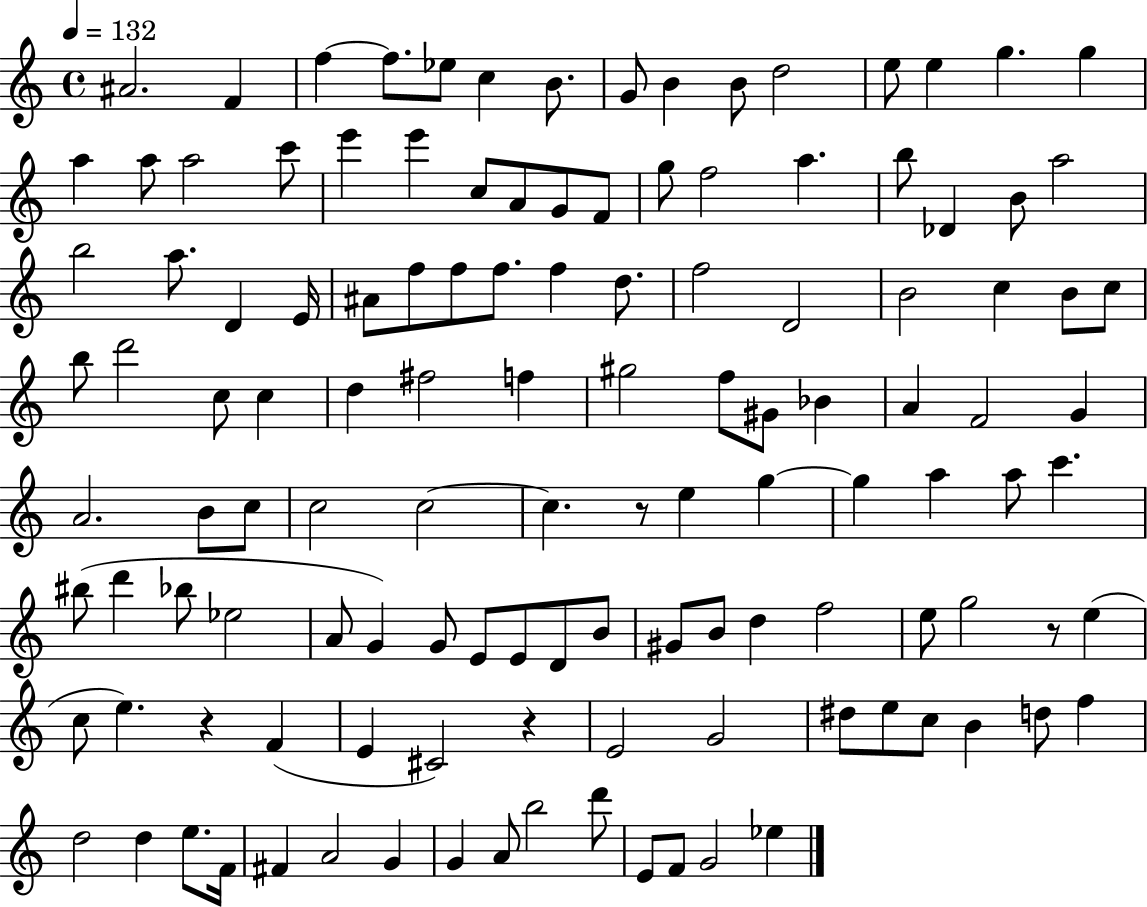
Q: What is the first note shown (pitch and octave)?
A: A#4